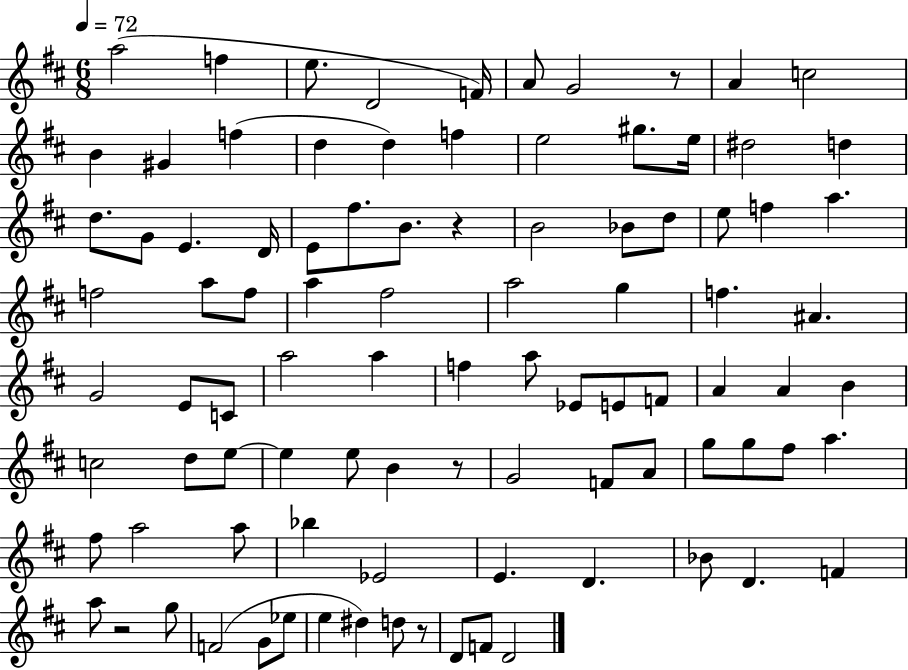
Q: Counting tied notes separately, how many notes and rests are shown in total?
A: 94